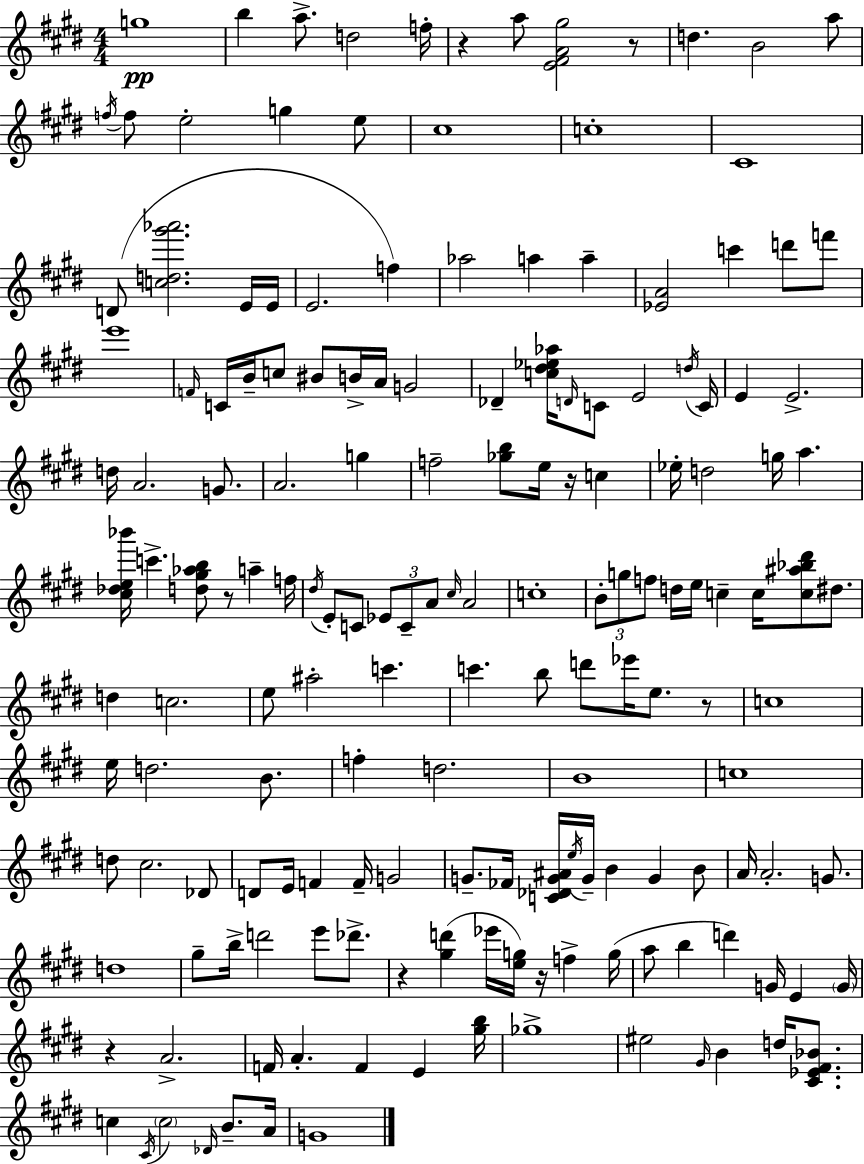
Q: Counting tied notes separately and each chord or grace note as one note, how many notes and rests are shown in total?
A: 166